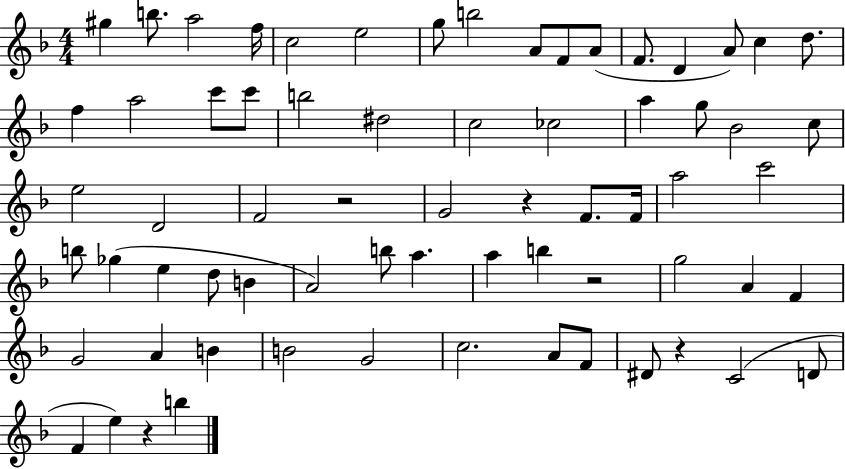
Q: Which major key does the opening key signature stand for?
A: F major